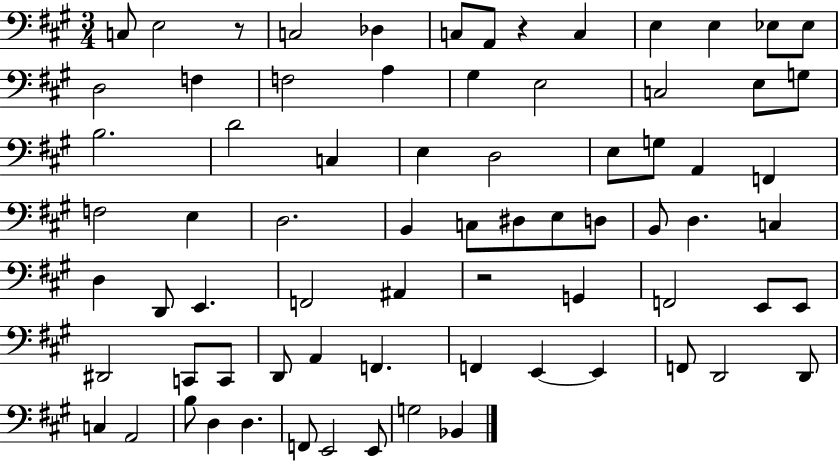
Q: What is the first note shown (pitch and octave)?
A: C3